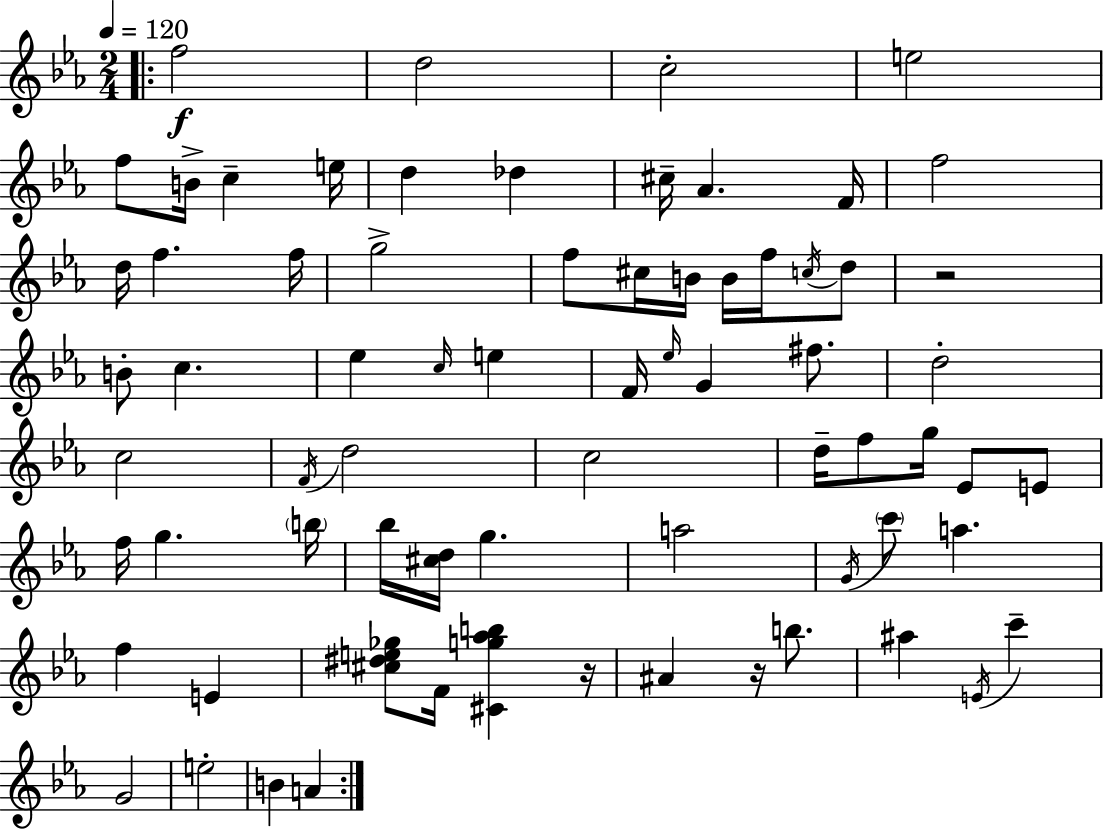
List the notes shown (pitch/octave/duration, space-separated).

F5/h D5/h C5/h E5/h F5/e B4/s C5/q E5/s D5/q Db5/q C#5/s Ab4/q. F4/s F5/h D5/s F5/q. F5/s G5/h F5/e C#5/s B4/s B4/s F5/s {C5/s} D5/e R/h B4/e C5/q. Eb5/q {C5/s} E5/q F4/s {Eb5/s} G4/q F#5/e. D5/h C5/h {F4/s} D5/h C5/h D5/s F5/e G5/s Eb4/e E4/e F5/s G5/q. B5/s Bb5/s [C#5,D5]/s G5/q. A5/h {G4/s} C6/e A5/q. F5/q E4/q [C#5,D#5,E5,Gb5]/e F4/s [C#4,G5,Ab5,B5]/q R/s A#4/q R/s B5/e. A#5/q {E4/s} C6/q G4/h E5/h B4/q A4/q